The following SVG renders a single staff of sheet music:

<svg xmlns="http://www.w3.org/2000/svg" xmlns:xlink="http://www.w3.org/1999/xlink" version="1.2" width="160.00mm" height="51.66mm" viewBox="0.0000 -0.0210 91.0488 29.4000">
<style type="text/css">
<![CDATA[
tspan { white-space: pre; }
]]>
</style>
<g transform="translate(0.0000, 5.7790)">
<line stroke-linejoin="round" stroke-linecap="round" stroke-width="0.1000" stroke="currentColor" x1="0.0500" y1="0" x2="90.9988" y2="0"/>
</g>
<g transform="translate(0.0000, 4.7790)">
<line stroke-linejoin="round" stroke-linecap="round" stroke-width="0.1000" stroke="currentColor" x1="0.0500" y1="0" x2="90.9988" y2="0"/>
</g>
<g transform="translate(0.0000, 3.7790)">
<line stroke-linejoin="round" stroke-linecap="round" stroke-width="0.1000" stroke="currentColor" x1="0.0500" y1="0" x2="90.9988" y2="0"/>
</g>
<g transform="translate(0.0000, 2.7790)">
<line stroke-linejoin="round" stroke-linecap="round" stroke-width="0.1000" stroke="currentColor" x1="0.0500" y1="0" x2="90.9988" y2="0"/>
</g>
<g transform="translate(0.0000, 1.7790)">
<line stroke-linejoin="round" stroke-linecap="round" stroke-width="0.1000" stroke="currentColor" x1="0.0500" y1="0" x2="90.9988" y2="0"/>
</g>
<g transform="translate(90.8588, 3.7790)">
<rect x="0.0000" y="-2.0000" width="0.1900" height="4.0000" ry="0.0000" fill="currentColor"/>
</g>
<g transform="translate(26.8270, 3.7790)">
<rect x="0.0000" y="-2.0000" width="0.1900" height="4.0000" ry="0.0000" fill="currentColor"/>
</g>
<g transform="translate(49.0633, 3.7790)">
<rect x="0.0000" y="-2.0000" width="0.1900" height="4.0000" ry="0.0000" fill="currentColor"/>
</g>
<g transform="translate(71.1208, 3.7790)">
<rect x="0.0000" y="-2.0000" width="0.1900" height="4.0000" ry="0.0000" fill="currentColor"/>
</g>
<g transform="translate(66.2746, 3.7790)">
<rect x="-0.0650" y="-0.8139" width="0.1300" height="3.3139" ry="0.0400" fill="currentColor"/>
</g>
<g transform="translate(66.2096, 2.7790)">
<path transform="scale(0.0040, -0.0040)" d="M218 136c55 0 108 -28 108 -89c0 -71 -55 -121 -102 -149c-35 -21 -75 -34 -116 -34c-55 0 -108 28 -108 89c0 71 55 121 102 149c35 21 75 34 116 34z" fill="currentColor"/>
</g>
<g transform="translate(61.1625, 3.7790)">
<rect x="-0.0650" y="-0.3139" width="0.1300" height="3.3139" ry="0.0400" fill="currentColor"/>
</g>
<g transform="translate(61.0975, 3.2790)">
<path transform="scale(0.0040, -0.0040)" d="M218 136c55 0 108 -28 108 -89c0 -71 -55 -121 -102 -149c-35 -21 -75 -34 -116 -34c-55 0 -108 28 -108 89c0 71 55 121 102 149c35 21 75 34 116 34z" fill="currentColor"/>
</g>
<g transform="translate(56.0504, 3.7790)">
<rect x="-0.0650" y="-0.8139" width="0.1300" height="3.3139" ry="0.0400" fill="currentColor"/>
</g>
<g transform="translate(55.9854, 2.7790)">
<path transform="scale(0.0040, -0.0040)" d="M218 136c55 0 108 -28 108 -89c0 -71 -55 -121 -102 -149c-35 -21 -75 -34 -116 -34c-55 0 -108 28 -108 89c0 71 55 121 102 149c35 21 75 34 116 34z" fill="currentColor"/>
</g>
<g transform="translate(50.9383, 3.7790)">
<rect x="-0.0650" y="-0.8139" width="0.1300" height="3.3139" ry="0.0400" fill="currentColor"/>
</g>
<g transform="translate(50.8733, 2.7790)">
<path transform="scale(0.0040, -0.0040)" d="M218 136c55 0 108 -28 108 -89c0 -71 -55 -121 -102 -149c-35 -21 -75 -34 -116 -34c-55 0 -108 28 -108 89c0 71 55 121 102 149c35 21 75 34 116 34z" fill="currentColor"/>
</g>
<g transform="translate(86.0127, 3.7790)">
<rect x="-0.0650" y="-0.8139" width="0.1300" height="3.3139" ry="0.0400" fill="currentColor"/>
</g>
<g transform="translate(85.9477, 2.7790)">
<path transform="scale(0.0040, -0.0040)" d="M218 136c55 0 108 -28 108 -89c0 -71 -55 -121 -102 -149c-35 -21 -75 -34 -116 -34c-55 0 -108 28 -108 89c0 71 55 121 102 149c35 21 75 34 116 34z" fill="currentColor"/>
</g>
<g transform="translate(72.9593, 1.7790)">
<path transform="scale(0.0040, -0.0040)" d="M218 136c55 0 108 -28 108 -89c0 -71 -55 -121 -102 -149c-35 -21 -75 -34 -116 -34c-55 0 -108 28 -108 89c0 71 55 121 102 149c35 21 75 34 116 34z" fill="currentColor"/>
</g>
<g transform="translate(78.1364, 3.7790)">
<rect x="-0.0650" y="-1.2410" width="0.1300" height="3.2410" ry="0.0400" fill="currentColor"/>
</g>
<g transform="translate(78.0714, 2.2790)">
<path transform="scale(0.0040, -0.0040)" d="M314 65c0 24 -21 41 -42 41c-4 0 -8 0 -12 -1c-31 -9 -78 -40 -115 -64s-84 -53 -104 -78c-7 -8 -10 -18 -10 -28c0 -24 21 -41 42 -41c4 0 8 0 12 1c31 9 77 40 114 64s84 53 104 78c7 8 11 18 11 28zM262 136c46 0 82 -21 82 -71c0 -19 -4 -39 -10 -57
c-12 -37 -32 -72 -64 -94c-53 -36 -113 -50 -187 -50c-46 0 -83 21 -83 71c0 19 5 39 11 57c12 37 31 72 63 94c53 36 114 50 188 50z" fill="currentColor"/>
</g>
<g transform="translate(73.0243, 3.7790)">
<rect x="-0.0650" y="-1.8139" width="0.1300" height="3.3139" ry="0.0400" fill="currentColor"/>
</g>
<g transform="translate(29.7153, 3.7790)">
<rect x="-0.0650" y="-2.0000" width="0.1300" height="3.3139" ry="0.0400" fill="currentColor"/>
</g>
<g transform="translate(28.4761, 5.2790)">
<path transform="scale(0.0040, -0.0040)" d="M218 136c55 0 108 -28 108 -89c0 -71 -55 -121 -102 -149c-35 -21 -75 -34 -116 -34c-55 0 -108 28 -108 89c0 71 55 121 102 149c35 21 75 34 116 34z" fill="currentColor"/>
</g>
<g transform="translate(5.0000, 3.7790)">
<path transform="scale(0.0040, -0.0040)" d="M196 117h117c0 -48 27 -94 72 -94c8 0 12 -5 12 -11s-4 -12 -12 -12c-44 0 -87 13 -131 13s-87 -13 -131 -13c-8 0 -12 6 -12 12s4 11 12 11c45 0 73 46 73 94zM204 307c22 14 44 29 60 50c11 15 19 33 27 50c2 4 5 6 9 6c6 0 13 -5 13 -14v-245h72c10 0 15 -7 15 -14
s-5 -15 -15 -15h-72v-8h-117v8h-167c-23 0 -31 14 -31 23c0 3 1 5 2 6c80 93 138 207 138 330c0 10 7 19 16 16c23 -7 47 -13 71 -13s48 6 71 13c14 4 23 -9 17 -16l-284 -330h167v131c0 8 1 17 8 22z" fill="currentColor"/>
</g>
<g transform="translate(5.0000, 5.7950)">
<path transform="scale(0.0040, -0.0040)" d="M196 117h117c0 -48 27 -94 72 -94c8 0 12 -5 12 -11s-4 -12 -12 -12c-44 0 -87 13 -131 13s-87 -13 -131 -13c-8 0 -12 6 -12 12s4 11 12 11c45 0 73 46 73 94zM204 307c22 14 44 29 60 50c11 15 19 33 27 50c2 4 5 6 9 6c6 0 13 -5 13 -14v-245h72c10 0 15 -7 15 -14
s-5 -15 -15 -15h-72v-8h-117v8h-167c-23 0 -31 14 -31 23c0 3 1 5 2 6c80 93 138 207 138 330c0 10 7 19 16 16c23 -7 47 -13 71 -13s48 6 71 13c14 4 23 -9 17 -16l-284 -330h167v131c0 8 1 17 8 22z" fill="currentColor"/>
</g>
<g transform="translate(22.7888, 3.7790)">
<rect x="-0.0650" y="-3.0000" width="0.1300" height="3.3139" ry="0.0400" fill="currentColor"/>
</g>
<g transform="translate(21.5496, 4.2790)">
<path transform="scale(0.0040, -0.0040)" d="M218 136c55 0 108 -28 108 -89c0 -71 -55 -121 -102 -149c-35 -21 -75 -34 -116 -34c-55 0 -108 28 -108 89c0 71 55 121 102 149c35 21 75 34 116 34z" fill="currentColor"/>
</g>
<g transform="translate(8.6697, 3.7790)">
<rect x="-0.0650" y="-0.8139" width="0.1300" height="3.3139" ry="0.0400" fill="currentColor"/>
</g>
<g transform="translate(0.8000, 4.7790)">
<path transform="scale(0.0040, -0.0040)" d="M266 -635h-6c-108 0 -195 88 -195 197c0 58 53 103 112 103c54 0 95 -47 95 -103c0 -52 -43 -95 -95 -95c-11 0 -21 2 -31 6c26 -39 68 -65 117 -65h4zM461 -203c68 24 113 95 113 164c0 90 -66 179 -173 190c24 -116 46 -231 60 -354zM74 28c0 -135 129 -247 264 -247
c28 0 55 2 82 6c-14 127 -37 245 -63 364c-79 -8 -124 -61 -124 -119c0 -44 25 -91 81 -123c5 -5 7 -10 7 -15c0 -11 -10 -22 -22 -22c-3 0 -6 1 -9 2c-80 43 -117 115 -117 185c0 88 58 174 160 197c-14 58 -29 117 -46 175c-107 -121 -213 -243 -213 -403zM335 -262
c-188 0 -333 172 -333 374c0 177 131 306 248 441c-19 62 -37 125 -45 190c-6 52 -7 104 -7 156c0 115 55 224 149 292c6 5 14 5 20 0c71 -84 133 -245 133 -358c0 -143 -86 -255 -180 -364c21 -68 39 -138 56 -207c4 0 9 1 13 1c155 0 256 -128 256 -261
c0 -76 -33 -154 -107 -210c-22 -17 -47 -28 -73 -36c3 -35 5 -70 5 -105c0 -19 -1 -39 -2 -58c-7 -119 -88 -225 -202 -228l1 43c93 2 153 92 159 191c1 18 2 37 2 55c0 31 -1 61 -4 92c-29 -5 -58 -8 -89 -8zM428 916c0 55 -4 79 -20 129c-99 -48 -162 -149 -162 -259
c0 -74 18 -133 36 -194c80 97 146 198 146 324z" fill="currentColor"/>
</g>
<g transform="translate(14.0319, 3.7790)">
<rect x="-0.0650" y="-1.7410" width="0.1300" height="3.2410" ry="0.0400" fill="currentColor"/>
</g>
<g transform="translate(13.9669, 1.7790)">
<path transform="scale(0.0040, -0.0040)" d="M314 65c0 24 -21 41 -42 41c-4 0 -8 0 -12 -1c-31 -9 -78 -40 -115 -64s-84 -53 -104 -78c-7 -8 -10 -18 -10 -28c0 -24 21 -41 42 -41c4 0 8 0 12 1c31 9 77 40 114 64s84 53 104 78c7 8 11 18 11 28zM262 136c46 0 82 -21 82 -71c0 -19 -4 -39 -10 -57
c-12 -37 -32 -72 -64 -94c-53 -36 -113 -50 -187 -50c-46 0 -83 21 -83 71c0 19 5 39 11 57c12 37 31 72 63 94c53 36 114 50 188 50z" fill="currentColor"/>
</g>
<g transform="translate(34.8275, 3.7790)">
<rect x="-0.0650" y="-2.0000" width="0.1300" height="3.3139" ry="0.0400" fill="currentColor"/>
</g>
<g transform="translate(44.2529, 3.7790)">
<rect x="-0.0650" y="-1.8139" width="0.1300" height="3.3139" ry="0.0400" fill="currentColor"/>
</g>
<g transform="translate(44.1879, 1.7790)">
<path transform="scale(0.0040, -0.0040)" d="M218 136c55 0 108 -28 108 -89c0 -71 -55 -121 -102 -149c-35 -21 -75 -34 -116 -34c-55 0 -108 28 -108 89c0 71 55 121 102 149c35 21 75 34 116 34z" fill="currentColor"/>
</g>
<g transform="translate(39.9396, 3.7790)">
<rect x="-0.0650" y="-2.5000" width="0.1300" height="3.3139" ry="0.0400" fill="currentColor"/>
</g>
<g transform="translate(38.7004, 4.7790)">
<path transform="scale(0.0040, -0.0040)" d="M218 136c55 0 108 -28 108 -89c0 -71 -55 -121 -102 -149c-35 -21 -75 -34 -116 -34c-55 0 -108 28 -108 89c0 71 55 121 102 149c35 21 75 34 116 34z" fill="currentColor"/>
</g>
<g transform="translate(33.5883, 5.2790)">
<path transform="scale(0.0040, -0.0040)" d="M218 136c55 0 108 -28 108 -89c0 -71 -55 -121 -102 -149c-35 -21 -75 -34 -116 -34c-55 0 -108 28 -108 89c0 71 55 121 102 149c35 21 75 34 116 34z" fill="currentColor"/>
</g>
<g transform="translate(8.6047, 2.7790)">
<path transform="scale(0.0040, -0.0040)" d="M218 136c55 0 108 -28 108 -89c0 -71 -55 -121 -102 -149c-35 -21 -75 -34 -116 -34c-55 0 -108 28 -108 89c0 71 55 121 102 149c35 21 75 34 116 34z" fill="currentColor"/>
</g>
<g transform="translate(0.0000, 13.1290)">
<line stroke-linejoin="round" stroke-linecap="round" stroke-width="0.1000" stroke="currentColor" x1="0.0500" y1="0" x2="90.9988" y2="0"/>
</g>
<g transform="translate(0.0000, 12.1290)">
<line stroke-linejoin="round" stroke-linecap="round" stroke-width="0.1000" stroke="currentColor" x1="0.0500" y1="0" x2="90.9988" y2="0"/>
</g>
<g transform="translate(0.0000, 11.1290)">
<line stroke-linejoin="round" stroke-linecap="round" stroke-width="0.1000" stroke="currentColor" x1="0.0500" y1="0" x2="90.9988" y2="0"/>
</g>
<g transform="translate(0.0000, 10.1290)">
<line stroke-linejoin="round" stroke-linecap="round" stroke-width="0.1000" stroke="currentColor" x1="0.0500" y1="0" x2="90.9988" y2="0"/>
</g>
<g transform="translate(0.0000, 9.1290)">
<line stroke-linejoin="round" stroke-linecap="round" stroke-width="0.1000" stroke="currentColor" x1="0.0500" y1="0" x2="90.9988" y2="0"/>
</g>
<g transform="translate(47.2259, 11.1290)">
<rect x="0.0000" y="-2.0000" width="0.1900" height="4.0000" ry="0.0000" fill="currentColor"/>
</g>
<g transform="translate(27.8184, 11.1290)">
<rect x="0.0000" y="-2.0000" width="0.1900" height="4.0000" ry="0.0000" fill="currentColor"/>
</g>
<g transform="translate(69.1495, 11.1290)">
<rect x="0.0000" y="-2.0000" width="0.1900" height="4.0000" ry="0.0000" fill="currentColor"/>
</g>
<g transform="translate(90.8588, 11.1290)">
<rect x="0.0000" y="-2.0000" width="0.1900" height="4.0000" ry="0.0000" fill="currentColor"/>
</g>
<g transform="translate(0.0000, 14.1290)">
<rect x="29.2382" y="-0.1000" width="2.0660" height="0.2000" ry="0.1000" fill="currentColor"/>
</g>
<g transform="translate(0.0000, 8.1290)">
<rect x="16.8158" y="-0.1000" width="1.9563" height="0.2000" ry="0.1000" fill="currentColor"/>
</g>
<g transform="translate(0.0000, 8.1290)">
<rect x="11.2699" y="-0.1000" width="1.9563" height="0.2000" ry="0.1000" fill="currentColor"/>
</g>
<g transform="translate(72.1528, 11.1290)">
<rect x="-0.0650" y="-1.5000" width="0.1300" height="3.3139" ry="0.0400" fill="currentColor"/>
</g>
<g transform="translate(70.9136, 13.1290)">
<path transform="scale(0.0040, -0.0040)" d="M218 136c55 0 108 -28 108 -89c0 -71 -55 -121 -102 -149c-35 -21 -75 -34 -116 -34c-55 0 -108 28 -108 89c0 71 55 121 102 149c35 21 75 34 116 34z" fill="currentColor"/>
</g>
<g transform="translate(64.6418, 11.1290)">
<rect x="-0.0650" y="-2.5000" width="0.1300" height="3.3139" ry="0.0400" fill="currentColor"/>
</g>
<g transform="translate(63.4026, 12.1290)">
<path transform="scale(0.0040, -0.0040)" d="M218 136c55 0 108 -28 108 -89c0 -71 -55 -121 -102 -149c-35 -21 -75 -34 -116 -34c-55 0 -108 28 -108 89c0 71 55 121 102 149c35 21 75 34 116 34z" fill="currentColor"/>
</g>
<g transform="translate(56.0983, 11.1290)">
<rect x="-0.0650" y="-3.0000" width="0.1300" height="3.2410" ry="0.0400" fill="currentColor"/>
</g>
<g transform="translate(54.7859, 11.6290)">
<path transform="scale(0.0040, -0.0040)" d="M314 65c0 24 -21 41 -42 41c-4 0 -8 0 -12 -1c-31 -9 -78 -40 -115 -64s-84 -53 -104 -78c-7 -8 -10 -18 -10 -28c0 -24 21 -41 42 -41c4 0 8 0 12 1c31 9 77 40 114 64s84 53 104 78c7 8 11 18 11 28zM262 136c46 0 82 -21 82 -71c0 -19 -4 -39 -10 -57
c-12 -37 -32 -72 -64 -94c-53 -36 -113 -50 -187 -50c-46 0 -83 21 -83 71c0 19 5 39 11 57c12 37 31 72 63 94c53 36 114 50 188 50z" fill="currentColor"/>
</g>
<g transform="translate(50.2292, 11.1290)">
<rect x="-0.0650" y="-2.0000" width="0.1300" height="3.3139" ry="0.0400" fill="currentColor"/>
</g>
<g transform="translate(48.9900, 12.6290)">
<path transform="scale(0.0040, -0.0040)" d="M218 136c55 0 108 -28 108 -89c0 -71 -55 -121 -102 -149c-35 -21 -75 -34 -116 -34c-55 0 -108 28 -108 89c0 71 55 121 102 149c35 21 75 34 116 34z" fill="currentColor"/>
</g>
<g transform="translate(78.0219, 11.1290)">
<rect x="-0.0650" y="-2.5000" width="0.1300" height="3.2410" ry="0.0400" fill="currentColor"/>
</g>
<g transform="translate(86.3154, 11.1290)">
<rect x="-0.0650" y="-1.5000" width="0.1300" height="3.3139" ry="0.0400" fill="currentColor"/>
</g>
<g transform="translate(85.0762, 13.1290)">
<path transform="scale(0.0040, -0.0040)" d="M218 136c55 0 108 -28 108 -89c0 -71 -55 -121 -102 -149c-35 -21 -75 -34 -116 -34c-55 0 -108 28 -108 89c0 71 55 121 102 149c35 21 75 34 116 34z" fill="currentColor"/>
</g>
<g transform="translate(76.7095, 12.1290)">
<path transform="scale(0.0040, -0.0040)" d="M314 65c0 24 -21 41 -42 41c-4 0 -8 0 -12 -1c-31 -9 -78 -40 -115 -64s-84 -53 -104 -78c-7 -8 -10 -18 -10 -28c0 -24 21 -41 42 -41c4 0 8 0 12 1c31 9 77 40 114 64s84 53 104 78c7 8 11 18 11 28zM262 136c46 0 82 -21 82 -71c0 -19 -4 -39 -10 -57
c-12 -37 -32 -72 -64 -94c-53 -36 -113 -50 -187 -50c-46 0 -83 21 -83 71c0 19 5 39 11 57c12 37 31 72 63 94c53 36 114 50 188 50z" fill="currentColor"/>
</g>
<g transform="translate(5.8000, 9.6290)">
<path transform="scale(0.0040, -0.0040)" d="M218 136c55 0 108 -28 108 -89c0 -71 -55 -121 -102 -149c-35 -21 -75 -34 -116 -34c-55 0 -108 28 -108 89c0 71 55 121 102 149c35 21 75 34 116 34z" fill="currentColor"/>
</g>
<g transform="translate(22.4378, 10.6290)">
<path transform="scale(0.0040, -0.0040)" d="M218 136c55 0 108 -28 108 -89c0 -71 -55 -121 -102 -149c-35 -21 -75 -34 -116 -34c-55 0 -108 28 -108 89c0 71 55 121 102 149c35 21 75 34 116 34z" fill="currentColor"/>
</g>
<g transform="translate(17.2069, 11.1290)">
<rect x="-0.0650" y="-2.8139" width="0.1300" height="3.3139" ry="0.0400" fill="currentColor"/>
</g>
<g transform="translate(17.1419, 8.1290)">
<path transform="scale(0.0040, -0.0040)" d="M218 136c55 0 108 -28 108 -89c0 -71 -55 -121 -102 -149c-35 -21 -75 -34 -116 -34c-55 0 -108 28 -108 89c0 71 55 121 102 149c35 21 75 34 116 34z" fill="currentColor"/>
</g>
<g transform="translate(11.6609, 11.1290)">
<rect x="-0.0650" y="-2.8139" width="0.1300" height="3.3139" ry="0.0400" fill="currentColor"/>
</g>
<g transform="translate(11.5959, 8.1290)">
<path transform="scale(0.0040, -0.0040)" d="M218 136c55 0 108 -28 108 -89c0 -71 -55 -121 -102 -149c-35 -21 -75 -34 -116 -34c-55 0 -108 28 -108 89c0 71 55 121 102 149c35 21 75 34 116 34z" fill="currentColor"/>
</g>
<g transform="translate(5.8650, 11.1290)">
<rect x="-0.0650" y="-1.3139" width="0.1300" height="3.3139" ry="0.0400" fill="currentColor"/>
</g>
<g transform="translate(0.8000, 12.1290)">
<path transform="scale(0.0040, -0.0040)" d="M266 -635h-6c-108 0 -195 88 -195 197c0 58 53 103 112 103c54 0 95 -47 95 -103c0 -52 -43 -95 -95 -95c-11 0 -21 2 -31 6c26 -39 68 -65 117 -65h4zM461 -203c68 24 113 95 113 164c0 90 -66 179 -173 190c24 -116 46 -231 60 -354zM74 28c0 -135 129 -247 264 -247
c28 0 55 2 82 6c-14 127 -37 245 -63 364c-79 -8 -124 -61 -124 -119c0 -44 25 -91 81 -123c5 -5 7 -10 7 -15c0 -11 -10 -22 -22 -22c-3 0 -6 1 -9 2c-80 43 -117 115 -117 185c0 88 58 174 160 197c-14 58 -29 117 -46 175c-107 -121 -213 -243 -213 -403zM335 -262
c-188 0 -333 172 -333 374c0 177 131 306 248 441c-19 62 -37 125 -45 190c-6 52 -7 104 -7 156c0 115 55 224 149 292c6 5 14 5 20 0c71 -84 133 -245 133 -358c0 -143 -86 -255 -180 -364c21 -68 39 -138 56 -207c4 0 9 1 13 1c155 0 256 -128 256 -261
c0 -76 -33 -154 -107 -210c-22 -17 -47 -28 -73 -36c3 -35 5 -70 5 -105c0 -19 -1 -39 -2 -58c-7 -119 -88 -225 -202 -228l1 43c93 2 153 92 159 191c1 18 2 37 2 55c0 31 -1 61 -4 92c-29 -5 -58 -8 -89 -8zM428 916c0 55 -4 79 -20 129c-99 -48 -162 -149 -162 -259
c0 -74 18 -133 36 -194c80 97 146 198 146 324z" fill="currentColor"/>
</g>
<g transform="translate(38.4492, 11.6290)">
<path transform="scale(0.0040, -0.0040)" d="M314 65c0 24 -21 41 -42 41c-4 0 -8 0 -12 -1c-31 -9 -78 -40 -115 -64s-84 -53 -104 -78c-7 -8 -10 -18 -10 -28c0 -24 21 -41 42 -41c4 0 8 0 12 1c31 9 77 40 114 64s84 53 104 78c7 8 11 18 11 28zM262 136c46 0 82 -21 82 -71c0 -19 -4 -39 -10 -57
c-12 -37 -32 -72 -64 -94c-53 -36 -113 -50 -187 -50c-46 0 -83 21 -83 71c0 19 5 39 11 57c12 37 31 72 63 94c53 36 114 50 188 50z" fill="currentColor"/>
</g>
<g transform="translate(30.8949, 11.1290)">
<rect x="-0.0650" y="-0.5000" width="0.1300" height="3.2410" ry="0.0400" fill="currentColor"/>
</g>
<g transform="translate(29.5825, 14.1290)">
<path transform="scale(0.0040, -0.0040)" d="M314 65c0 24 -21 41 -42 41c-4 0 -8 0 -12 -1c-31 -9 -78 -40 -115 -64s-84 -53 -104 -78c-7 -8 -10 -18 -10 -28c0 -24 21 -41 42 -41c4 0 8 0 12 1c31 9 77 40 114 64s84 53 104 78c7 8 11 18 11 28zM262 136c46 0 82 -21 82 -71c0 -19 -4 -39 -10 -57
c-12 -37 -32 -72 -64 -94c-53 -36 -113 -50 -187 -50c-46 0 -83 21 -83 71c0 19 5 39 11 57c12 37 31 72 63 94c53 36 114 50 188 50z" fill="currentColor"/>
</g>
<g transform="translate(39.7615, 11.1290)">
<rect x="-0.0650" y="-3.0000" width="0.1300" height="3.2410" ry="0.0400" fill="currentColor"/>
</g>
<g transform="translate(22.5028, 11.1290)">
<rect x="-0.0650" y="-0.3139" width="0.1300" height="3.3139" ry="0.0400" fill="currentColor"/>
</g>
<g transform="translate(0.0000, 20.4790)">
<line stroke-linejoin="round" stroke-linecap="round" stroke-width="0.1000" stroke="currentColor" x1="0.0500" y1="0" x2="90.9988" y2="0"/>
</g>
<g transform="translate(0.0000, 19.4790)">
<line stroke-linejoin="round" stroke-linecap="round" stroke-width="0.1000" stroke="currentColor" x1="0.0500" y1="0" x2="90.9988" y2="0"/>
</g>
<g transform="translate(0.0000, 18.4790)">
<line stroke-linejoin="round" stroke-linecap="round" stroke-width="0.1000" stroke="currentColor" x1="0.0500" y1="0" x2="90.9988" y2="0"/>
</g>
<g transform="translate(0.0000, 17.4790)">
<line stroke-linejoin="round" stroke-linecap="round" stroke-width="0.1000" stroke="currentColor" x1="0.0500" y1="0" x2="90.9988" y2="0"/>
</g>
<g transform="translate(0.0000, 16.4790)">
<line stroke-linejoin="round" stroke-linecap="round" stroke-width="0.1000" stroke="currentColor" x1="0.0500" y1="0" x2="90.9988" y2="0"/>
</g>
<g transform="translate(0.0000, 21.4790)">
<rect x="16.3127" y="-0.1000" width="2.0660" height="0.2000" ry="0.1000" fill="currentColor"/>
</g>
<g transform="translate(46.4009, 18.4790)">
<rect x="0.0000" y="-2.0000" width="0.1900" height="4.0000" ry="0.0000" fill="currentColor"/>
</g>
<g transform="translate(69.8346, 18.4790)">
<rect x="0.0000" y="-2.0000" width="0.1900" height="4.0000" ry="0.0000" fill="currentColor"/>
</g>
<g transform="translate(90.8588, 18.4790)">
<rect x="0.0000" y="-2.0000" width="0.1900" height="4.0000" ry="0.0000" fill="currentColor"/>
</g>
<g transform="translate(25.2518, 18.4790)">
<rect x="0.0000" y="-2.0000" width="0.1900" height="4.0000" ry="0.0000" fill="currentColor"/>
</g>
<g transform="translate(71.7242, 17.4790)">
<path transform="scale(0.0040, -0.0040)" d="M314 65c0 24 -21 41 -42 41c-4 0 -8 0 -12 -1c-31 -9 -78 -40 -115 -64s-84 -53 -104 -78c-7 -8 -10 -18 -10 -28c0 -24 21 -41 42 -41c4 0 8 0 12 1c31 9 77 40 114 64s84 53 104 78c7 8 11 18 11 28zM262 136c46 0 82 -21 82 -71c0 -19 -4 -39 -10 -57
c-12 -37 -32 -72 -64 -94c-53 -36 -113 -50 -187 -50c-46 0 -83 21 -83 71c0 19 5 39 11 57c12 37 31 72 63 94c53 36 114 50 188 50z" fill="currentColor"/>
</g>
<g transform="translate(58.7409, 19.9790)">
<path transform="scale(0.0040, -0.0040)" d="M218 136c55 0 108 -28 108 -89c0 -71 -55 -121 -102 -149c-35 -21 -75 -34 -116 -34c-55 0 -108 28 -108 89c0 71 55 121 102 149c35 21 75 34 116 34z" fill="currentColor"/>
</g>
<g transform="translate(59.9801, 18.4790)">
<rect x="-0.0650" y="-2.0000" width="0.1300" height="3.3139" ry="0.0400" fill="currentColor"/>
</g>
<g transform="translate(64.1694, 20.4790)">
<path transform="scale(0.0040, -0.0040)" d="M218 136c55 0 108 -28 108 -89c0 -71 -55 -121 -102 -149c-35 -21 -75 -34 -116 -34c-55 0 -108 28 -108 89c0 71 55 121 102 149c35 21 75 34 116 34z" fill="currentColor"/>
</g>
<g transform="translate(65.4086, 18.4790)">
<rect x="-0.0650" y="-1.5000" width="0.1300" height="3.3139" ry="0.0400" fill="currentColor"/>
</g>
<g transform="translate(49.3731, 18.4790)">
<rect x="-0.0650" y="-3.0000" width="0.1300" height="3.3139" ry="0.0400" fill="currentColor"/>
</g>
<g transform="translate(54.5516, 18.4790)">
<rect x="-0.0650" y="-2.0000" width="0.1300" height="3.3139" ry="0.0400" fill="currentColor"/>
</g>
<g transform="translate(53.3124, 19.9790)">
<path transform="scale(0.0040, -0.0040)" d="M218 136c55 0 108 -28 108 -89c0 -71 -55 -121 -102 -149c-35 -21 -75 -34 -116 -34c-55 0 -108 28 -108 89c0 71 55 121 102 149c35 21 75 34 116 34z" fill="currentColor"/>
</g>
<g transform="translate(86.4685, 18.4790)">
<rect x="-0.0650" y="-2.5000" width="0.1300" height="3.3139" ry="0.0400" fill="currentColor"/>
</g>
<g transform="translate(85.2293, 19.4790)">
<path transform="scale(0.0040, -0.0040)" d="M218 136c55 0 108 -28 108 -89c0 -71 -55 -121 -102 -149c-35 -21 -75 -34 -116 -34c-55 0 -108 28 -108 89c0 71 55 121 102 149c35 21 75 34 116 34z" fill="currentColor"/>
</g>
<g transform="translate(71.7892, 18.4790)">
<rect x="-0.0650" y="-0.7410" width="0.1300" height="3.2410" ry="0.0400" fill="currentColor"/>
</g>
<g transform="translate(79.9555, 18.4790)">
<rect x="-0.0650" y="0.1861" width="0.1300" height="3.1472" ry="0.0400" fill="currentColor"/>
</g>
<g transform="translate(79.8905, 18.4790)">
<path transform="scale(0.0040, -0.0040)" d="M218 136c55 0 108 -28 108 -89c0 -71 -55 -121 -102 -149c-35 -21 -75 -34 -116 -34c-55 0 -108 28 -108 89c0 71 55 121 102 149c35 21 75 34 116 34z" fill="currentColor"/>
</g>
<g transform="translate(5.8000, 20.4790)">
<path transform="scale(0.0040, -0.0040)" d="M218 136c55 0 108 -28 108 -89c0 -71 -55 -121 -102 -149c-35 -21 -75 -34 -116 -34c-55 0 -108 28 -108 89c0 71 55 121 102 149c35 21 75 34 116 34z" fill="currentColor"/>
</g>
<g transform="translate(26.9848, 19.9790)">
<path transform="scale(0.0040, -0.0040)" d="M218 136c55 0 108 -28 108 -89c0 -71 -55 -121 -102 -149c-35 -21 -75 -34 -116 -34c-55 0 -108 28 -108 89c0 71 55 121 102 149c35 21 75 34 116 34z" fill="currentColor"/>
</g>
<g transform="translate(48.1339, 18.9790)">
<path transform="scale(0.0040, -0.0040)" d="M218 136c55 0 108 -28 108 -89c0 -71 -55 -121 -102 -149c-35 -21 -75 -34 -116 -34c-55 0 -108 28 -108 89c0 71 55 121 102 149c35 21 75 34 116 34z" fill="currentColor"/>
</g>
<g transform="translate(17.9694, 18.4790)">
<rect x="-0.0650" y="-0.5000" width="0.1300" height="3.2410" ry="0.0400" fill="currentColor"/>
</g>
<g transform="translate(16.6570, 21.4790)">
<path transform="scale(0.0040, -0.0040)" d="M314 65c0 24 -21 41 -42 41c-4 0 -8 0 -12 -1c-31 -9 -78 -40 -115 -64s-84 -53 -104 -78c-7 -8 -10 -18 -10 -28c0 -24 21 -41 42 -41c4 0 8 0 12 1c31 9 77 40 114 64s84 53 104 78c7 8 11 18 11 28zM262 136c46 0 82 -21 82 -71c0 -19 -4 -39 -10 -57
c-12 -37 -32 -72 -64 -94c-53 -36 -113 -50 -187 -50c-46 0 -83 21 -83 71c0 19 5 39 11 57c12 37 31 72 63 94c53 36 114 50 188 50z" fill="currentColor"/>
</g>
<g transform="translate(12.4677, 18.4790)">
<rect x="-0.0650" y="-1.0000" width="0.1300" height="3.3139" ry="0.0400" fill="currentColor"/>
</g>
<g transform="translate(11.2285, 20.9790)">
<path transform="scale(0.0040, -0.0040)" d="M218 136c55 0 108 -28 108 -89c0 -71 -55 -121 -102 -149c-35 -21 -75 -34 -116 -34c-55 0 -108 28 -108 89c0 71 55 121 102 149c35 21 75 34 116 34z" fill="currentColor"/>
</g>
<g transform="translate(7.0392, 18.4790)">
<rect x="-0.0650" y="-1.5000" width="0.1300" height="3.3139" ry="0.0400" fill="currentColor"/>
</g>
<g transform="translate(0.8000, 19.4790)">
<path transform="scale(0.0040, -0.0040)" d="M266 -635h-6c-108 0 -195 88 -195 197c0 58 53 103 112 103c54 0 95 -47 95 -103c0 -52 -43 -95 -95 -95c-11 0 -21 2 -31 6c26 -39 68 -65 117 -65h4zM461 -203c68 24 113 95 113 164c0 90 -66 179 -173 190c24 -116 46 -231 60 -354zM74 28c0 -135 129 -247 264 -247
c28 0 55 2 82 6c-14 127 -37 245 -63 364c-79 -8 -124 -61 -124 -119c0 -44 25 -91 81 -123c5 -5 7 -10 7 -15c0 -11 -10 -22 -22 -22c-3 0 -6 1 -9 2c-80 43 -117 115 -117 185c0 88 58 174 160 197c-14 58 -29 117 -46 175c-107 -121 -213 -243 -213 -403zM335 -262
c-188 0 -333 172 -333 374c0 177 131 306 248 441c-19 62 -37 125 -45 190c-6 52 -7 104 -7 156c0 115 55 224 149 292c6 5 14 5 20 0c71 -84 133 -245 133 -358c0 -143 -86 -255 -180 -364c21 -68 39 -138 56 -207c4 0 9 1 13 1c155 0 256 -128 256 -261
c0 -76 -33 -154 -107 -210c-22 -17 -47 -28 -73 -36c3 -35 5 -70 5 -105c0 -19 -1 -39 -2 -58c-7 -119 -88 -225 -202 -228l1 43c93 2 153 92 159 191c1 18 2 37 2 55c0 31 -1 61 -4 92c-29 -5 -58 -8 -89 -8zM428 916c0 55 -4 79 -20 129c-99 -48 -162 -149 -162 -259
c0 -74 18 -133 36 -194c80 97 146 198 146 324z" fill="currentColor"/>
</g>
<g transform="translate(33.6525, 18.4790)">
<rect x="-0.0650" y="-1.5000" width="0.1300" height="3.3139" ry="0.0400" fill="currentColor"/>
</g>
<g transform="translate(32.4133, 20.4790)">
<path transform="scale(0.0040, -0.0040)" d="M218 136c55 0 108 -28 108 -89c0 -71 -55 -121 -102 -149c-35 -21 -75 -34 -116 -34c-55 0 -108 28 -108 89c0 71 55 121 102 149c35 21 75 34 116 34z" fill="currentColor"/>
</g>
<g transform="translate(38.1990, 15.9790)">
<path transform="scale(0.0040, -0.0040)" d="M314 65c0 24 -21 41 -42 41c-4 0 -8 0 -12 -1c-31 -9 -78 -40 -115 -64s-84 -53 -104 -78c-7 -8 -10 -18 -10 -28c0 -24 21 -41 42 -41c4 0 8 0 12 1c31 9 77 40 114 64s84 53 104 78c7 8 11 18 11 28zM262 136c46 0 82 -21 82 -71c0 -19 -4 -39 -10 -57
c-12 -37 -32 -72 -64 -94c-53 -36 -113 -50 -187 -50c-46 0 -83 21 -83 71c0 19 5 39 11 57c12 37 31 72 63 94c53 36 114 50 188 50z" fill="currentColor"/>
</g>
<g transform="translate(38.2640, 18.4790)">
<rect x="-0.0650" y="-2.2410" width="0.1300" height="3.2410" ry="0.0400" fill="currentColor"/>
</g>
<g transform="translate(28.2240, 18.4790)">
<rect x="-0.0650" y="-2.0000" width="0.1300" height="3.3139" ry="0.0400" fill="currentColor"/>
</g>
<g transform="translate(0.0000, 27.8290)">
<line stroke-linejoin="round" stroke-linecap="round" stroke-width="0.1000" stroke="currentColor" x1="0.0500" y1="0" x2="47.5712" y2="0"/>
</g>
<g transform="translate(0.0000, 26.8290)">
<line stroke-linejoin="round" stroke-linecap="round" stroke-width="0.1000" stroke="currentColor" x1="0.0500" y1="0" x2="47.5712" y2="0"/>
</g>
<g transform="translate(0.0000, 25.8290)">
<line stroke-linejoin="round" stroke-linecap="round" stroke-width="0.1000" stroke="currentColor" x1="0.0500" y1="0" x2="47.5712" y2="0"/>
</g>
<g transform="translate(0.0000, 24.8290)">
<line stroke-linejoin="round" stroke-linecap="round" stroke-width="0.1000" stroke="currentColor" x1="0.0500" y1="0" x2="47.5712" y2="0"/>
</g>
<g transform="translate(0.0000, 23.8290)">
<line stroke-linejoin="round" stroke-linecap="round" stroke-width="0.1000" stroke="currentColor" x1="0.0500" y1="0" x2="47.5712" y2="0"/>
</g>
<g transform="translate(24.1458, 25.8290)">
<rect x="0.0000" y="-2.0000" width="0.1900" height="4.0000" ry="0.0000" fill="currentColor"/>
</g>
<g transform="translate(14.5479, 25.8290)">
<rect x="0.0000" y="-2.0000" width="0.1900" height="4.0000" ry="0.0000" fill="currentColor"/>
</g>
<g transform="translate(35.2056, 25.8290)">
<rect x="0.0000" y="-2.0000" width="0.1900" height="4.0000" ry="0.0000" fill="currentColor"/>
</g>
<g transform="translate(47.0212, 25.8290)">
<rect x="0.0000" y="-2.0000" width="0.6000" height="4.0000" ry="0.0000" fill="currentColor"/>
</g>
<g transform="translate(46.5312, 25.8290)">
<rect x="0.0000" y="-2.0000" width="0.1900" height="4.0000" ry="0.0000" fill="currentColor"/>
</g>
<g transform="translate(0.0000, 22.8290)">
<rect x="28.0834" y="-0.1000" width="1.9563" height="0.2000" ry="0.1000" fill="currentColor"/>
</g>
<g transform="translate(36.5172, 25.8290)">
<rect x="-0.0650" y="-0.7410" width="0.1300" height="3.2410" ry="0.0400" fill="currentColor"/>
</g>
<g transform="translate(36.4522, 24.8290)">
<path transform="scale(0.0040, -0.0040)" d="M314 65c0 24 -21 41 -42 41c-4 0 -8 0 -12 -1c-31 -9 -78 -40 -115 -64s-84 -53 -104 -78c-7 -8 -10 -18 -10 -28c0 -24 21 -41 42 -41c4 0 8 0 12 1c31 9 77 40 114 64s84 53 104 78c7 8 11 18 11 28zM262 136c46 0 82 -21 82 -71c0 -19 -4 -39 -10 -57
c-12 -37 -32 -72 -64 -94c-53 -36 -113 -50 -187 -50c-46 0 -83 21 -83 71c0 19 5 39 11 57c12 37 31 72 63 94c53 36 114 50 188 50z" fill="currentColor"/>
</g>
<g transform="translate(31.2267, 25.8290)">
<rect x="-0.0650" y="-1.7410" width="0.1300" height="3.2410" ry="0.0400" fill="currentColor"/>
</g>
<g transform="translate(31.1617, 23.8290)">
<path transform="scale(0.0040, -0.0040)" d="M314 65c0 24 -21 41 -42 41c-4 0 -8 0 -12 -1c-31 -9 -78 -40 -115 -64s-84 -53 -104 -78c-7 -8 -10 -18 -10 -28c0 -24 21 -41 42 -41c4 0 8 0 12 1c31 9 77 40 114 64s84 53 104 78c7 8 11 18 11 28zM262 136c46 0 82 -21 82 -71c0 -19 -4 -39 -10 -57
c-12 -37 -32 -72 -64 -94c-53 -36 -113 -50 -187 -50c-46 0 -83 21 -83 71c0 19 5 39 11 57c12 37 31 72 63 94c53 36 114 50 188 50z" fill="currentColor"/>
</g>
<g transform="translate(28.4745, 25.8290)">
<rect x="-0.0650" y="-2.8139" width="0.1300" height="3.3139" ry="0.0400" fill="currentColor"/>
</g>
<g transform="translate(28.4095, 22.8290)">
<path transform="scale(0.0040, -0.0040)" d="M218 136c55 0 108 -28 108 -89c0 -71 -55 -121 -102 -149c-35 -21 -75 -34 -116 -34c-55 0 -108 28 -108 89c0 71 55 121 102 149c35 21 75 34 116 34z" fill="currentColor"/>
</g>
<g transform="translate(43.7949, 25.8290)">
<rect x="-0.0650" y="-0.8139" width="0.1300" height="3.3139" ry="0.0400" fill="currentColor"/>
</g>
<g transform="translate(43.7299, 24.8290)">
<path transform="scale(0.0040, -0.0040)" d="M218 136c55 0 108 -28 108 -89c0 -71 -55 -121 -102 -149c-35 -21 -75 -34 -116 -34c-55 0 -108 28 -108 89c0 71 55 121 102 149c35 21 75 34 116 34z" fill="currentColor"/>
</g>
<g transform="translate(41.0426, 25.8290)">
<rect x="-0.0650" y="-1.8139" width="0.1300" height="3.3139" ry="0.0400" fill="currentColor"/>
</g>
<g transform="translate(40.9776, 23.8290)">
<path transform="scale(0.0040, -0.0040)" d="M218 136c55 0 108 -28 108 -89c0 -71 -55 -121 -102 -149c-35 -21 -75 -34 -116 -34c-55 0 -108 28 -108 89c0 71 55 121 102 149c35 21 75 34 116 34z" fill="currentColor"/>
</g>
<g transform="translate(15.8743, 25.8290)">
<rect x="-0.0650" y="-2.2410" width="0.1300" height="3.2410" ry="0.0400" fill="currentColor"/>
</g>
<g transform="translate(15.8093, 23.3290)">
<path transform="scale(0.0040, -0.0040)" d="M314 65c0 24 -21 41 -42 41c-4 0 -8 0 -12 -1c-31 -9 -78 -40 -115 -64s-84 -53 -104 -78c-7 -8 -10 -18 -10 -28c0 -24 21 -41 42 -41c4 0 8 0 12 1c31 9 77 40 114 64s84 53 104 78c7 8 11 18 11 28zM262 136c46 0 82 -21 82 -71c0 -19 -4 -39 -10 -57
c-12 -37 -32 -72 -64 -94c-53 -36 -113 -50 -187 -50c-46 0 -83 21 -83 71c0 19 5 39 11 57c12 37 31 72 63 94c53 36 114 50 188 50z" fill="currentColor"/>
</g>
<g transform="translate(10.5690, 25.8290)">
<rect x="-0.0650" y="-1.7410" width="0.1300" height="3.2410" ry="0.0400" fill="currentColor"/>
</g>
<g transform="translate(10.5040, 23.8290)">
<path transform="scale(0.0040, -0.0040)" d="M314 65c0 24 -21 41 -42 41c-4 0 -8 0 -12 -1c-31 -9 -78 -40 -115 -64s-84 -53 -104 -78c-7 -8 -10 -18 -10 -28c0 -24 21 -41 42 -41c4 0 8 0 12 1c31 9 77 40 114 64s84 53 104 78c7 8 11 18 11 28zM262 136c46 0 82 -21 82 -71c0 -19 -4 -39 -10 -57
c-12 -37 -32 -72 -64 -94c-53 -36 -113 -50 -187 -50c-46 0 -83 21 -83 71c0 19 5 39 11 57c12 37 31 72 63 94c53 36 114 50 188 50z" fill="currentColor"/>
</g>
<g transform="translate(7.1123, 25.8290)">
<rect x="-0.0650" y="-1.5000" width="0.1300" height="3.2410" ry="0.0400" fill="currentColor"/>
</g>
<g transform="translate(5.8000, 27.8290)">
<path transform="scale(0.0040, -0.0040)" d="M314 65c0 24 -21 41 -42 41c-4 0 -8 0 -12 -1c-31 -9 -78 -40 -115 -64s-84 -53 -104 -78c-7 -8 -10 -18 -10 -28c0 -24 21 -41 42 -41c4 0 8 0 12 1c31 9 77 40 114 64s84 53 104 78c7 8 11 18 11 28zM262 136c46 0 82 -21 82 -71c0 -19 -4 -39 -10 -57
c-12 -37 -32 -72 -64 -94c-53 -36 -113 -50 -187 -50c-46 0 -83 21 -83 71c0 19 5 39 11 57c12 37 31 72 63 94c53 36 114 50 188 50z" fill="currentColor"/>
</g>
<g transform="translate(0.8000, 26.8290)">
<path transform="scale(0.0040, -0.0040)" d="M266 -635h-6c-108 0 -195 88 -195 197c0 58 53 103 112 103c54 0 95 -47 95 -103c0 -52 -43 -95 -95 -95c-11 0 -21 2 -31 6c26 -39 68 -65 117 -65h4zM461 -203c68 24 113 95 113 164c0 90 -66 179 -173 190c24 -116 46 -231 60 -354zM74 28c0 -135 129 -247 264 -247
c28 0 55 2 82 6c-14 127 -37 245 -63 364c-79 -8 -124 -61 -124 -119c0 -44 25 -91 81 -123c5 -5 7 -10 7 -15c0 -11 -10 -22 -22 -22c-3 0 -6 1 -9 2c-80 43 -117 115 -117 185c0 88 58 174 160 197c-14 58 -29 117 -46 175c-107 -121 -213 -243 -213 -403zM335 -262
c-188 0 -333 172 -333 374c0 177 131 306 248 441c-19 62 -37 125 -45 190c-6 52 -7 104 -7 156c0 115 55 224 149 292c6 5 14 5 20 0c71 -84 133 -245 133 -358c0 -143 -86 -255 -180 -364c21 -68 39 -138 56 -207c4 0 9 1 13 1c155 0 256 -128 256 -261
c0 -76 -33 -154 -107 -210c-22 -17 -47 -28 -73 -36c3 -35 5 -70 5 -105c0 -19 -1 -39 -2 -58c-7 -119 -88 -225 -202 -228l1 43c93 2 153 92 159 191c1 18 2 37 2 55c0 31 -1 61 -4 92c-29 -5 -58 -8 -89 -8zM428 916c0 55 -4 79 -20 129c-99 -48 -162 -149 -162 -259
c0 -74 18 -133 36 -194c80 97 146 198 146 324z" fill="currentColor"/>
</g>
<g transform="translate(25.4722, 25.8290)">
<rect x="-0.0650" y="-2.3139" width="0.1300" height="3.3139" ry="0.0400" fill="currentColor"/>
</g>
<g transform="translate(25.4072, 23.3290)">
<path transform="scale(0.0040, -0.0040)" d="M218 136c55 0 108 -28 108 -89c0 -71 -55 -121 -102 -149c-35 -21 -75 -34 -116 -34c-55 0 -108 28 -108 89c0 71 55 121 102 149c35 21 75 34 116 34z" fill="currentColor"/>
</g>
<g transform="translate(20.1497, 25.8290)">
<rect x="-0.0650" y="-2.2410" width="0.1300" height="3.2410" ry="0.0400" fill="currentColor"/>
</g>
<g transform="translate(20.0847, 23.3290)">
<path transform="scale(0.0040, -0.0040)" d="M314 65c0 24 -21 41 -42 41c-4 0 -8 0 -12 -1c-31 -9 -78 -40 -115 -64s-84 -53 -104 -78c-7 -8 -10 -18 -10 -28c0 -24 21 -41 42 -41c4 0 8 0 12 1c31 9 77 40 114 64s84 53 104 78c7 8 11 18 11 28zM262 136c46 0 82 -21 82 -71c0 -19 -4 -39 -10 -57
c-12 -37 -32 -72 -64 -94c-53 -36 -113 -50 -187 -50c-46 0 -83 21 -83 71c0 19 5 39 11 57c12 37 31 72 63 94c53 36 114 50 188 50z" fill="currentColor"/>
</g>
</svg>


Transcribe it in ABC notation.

X:1
T:
M:4/4
L:1/8
K:C
d2 f4 A2 | F2 F2 G2 f2 | d2 d2 c2 d2 | f2 e4 d2 |
e2 a2 a2 c2 | C4 A4 | F2 A4 G2 | E2 G4 E2 |
E2 D2 C4 | F2 E2 g4 | A2 F2 F2 E2 | d4 B2 G2 |
E4 f4 | g4 g4 | g2 a2 f4 | d4 f2 d2 |]